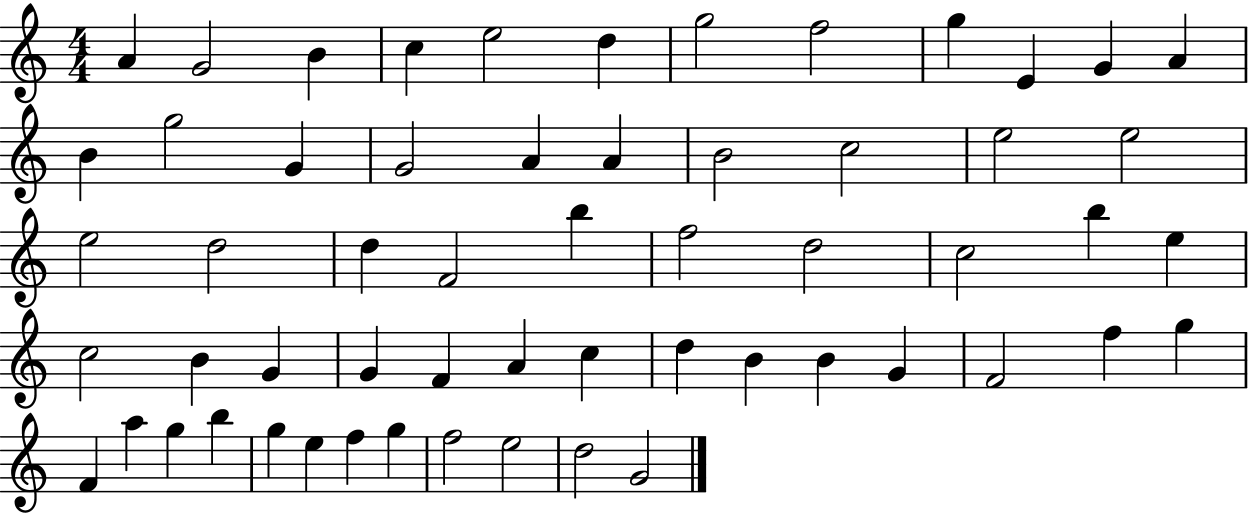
{
  \clef treble
  \numericTimeSignature
  \time 4/4
  \key c \major
  a'4 g'2 b'4 | c''4 e''2 d''4 | g''2 f''2 | g''4 e'4 g'4 a'4 | \break b'4 g''2 g'4 | g'2 a'4 a'4 | b'2 c''2 | e''2 e''2 | \break e''2 d''2 | d''4 f'2 b''4 | f''2 d''2 | c''2 b''4 e''4 | \break c''2 b'4 g'4 | g'4 f'4 a'4 c''4 | d''4 b'4 b'4 g'4 | f'2 f''4 g''4 | \break f'4 a''4 g''4 b''4 | g''4 e''4 f''4 g''4 | f''2 e''2 | d''2 g'2 | \break \bar "|."
}